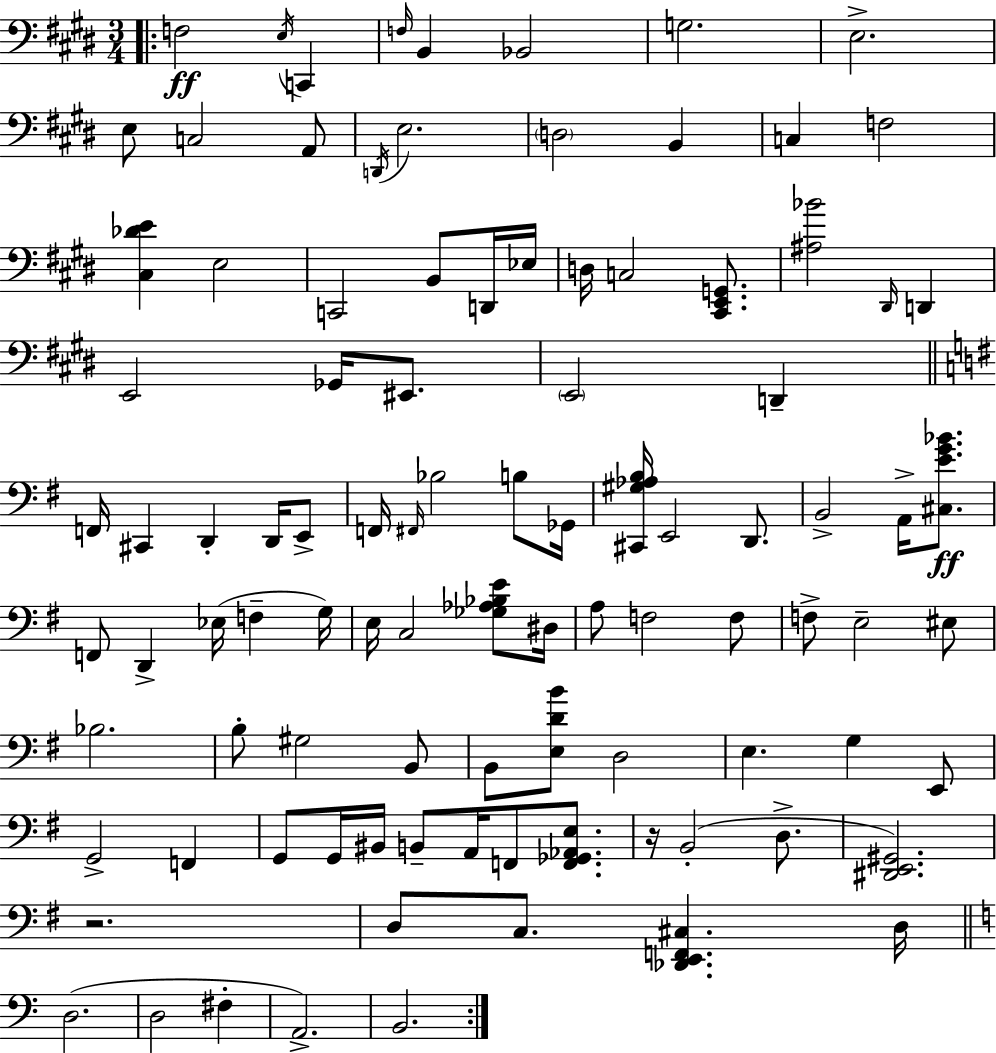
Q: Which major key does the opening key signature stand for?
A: E major